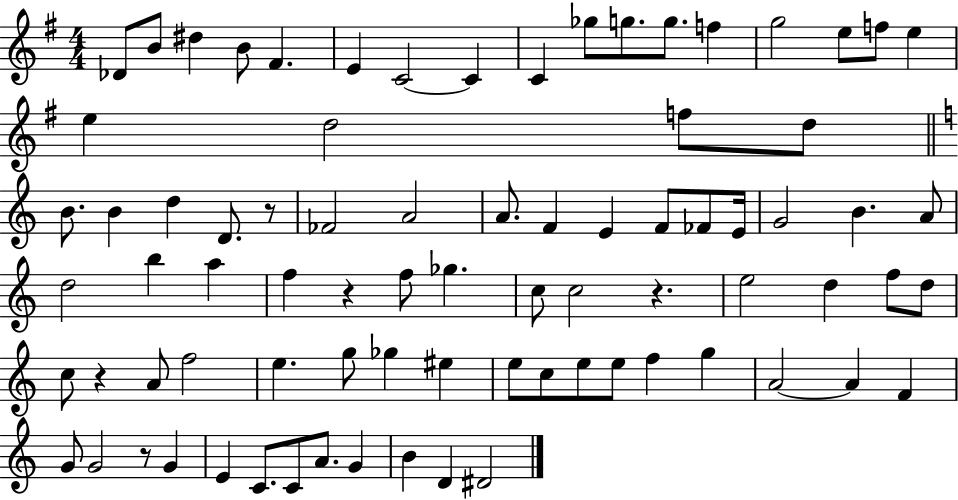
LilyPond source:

{
  \clef treble
  \numericTimeSignature
  \time 4/4
  \key g \major
  des'8 b'8 dis''4 b'8 fis'4. | e'4 c'2~ c'4 | c'4 ges''8 g''8. g''8. f''4 | g''2 e''8 f''8 e''4 | \break e''4 d''2 f''8 d''8 | \bar "||" \break \key a \minor b'8. b'4 d''4 d'8. r8 | fes'2 a'2 | a'8. f'4 e'4 f'8 fes'8 e'16 | g'2 b'4. a'8 | \break d''2 b''4 a''4 | f''4 r4 f''8 ges''4. | c''8 c''2 r4. | e''2 d''4 f''8 d''8 | \break c''8 r4 a'8 f''2 | e''4. g''8 ges''4 eis''4 | e''8 c''8 e''8 e''8 f''4 g''4 | a'2~ a'4 f'4 | \break g'8 g'2 r8 g'4 | e'4 c'8. c'8 a'8. g'4 | b'4 d'4 dis'2 | \bar "|."
}